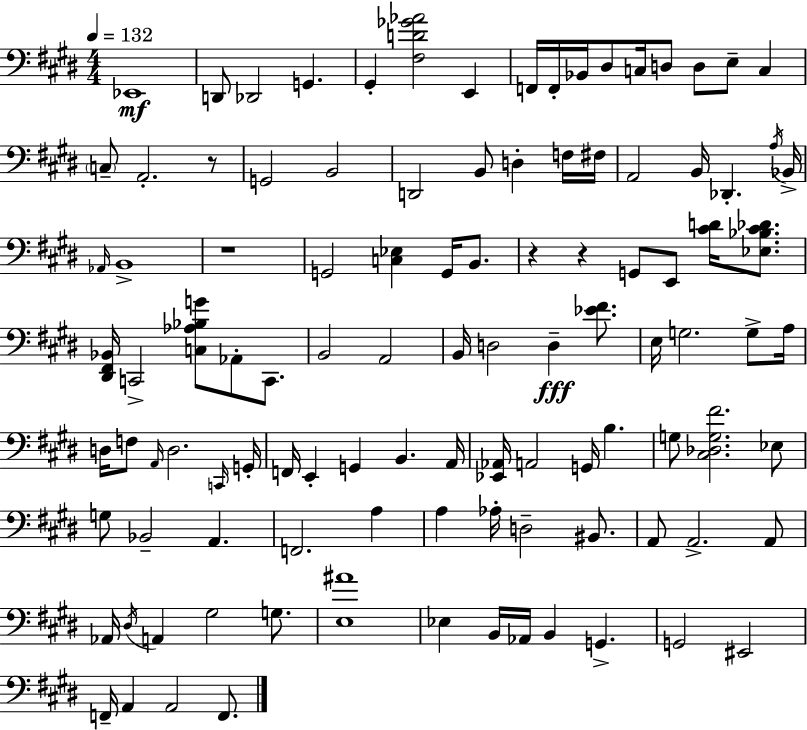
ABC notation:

X:1
T:
M:4/4
L:1/8
Q:1/4=132
K:E clef=bass
!mf!_E,,8 | =D,, _D,,4 =G,,3 | .G,,2 [F,=D_G_A]4 E,,2 | =F,,/2 .=F,,/2 _B,,/2 D, =C,/2 =D, =D, !tenuto!E, =C,2 |
!tenuto!=C, .A,,6 z | =G,,4 B,,4 | =D,,4 B,, .=D,2 =F,/2 ^F,/2 | A,,4 B,,/2 ._D,,3 {/A,/2} !accent!_B,,/2 |
{_A,,/2} !accent!B,,8 | z8 | =G,,4 [=C,_E,]2 =G,,/2 B,,3/2 | z2 z2 =G,, E,, [C=D]/2 [_E,_B,C_D]3/2 |
[D,,F,,_B,,]/2 !accent!=C,,4 [=C,_A,_B,=G] ._A,, =C,,3/2 | B,,4 A,,4 | B,,/2 =D,4 !fff!!tenuto!=D,2 [_EF]3/2 | E,/2 =G,6 !accent!=G, A,/2 |
=D,/2 =F, {A,,/2} =D,6 {=C,,/2} .=G,,/2 | =F,,/2 .E,,2 =G,,2 B,,3 A,,/2 | [_E,,_A,,]/2 =A,,4 =G,,/2 B,3 | =G, [C,_D,=G,F]6 _E, |
=G, !tenuto!_B,,4 A,,3 | =F,,6 A,2 | A,2 ._A,/2 !tenuto!=D,4 ^B,,3/2 | A,, !accent!A,,6 A,, |
_A,,/2 {/D,/2} =A,,2 G,4 =G,3/2 | [E,^A]8 | _E,2 B,,/2 _A,,/2 B,,2 !accent!=G,,3 | =G,,4 ^E,,4 |
!tenuto!=F,,/2 A,,2 A,,4 =F,,3/2 |]